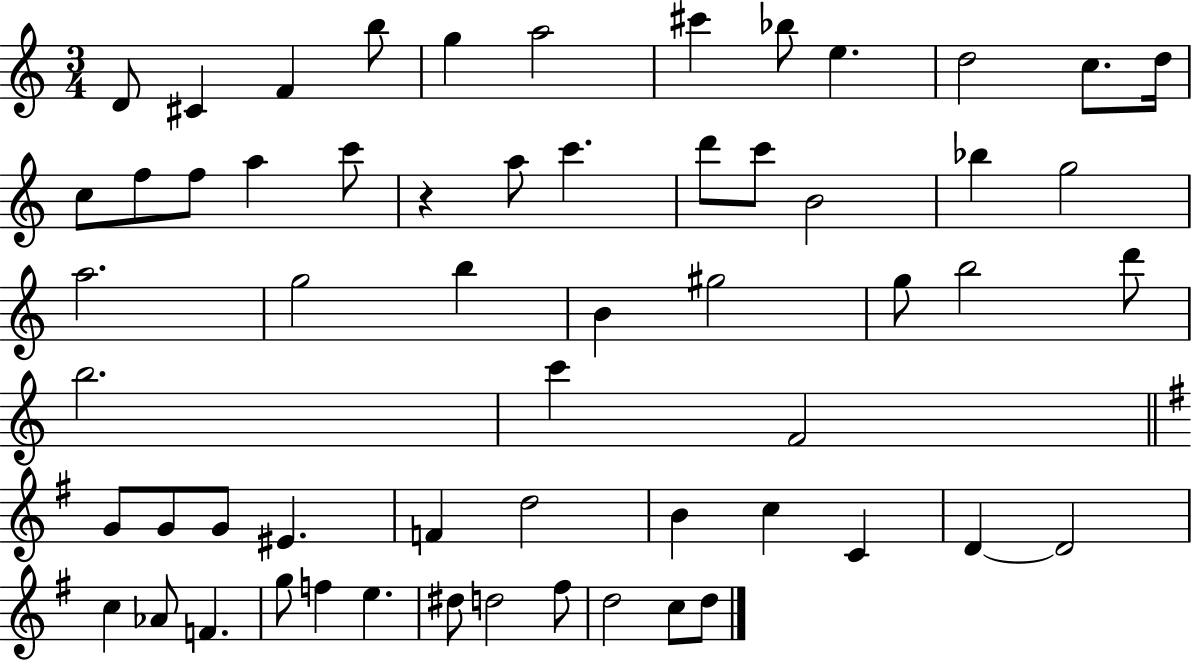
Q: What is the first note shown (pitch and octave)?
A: D4